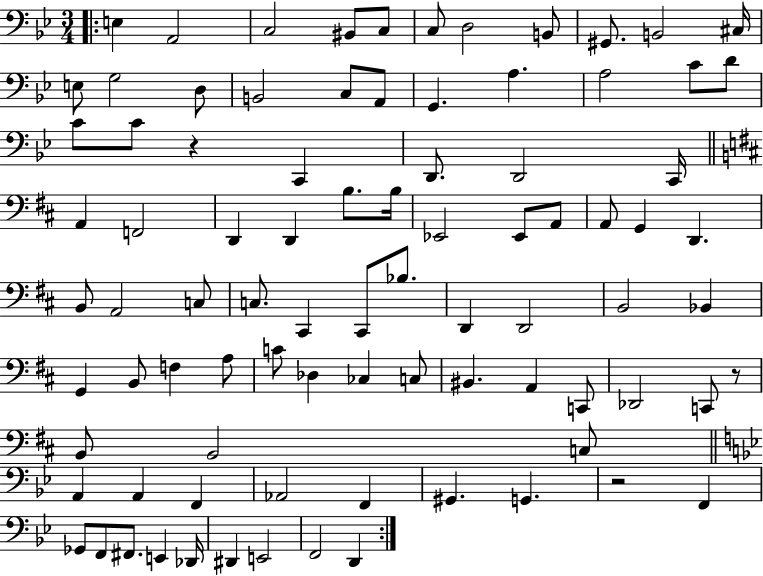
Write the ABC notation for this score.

X:1
T:
M:3/4
L:1/8
K:Bb clef=bass
|: =E,2 A,,4 | C,4 ^B,, C, | C, D,4 =B,, | ^G,,3/2 =B,,4 ^C,/2 |
=E, G,4 D, | =B,,4 C, A,, | G,,3 A,3 | A,4 C D |
C C z2 C,,2 | D,,3/2 D,,4 C,,/2 ||
K:D clef=bass
A,,2 =F,,4 | D,,2 D,,2 B,3/2 B,/2 | _E,,4 _E,, A,, | A,, G,,2 D,,3 |
B,, A,,4 =C, | =C,3/2 ^C,,2 ^C,, _B,3/2 | D,,2 D,,4 | B,,4 _B,,2 |
G,,2 B,, =F,2 A, | =C _D,2 _C,2 =C, | ^B,,3 A,,2 =C,, | _D,,4 =C,, z |
B,, B,,4 =C, ||
K:Bb clef=bass
A,,2 A,,2 F,,2 | _A,,4 F,,2 | ^G,,3 =G,,3 | z4 F,,2 |
_G,, F,, ^F,,3/2 =E,,2 _D,,/2 | ^D,,2 =E,,4 | F,,4 D,,2 :|